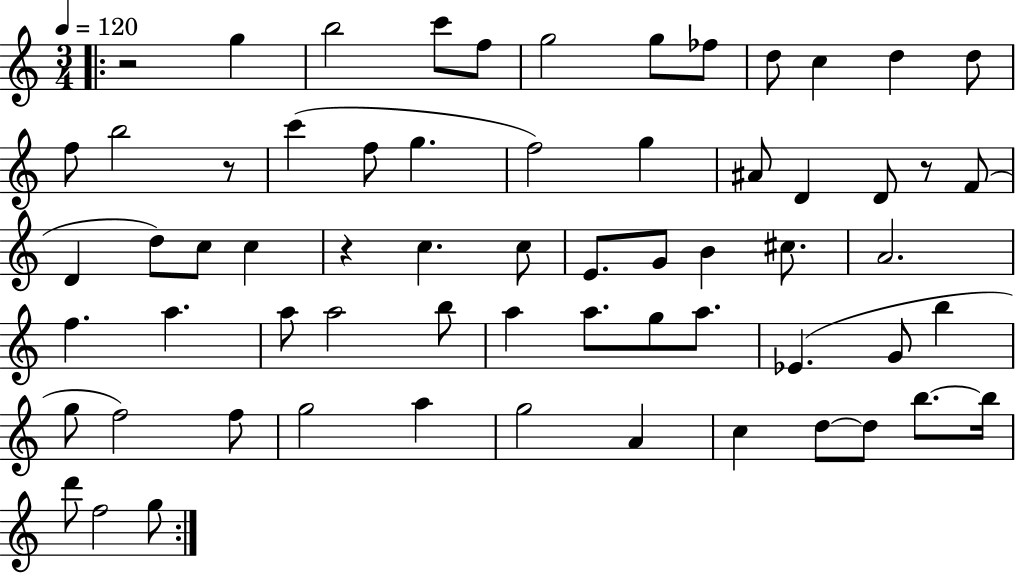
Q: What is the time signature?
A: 3/4